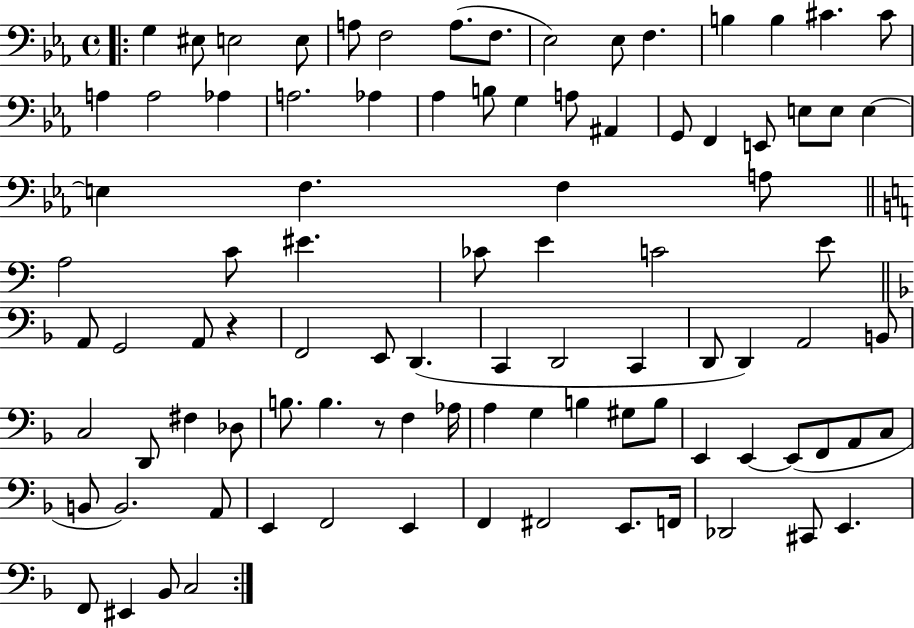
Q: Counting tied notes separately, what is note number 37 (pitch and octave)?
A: C4